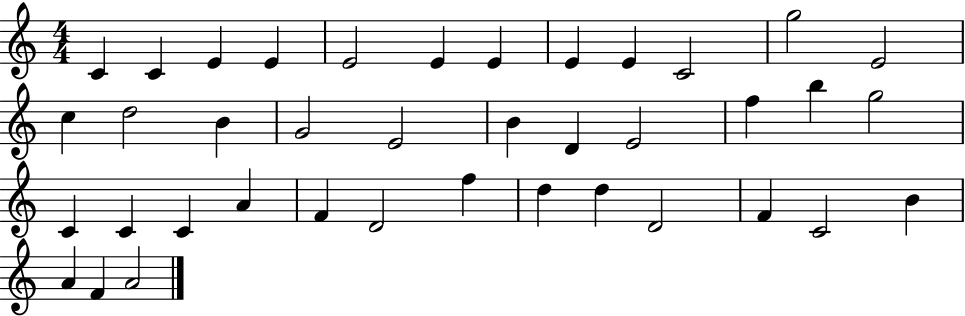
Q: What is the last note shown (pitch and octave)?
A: A4